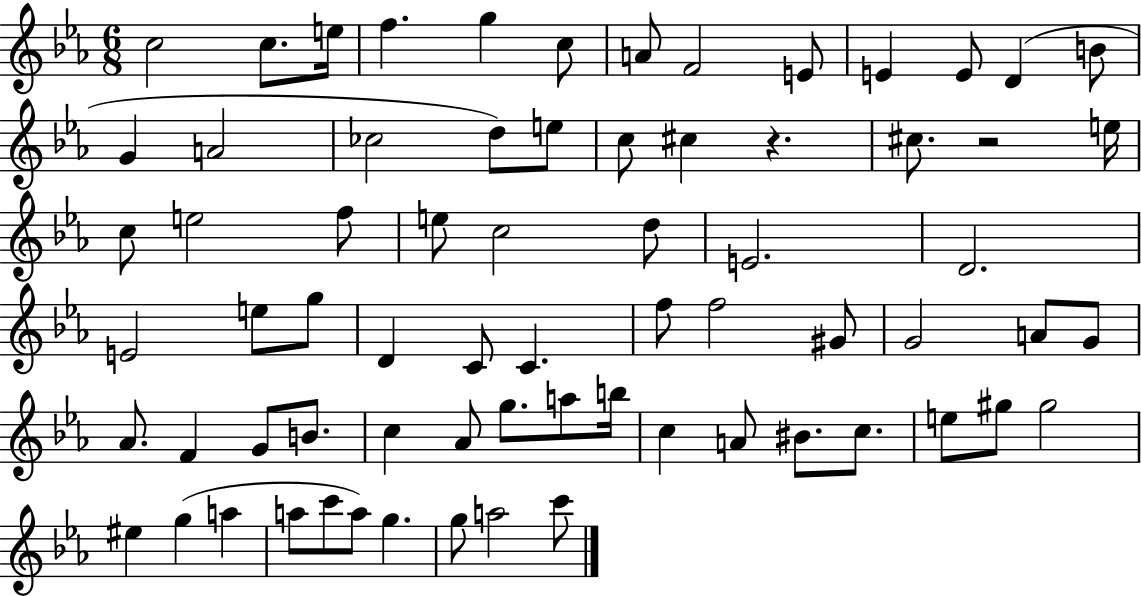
C5/h C5/e. E5/s F5/q. G5/q C5/e A4/e F4/h E4/e E4/q E4/e D4/q B4/e G4/q A4/h Cb5/h D5/e E5/e C5/e C#5/q R/q. C#5/e. R/h E5/s C5/e E5/h F5/e E5/e C5/h D5/e E4/h. D4/h. E4/h E5/e G5/e D4/q C4/e C4/q. F5/e F5/h G#4/e G4/h A4/e G4/e Ab4/e. F4/q G4/e B4/e. C5/q Ab4/e G5/e. A5/e B5/s C5/q A4/e B#4/e. C5/e. E5/e G#5/e G#5/h E#5/q G5/q A5/q A5/e C6/e A5/e G5/q. G5/e A5/h C6/e